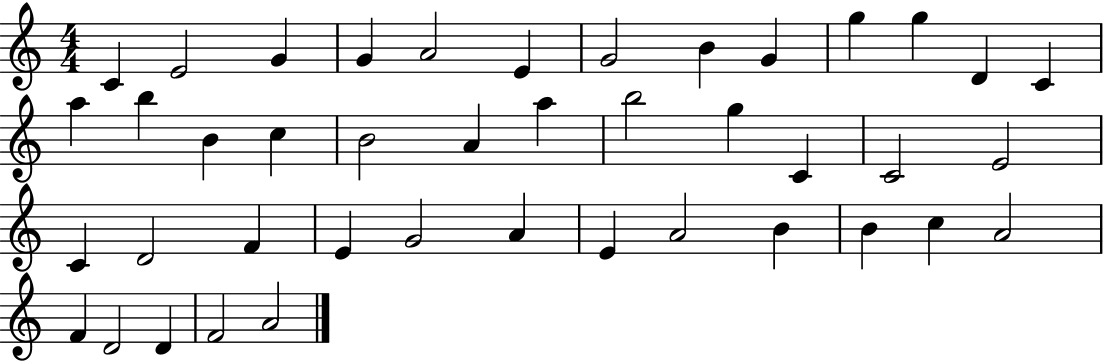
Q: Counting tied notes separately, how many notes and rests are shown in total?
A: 42